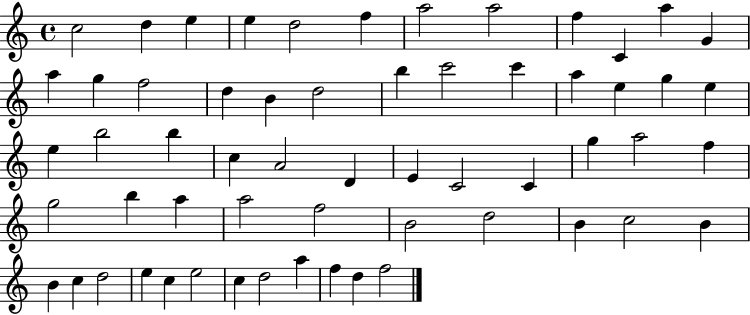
X:1
T:
M:C
L:1/8
K:C
c4 d2 e2 | e2 d4 f2 | a4 a4 | f2 C2 a2 G2 |
a2 g2 f4 | d2 B2 d4 | b2 c'4 c'2 | a2 e2 g2 e2 |
e2 b4 b2 | c2 A4 D2 | E2 C4 C2 | g2 a4 f2 |
g4 b2 a2 | a4 f4 | B4 d4 | B2 c4 B2 |
B2 c2 d4 | e2 c2 e4 | c2 d4 a2 | f2 d2 f4 |]